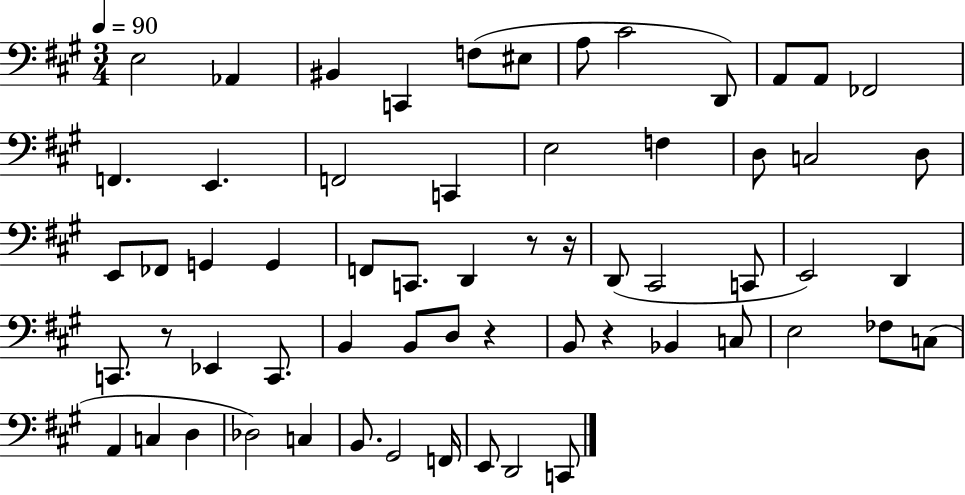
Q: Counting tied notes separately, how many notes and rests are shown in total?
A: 61